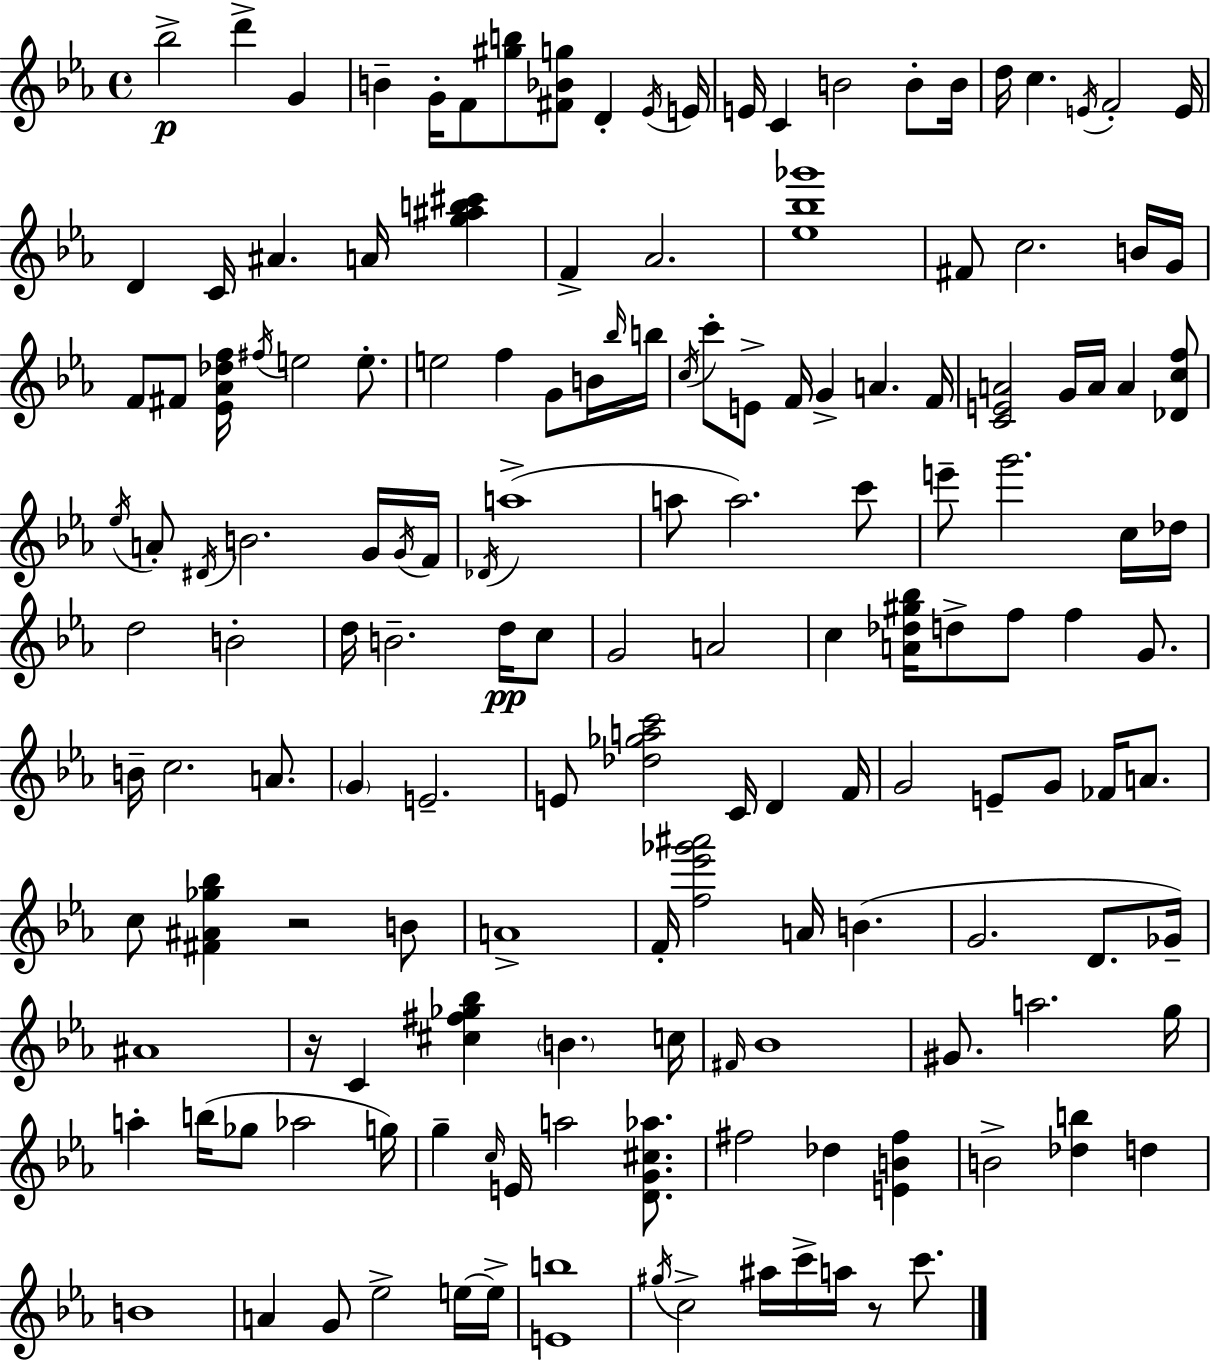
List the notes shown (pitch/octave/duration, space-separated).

Bb5/h D6/q G4/q B4/q G4/s F4/e [G#5,B5]/e [F#4,Bb4,G5]/e D4/q {Eb4/s} E4/s E4/s C4/q B4/h B4/e B4/s D5/s C5/q. {E4/s} F4/h E4/s D4/q C4/s A#4/q. A4/s [G5,A#5,B5,C#6]/q F4/q Ab4/h. [Eb5,Bb5,Gb6]/w F#4/e C5/h. B4/s G4/s F4/e F#4/e [Eb4,Ab4,Db5,F5]/s {F#5/s} E5/h E5/e. E5/h F5/q G4/e B4/s {Bb5/s} B5/s {C5/s} C6/e E4/e F4/s G4/q A4/q. F4/s [C4,E4,A4]/h G4/s A4/s A4/q [Db4,C5,F5]/e {Eb5/s} A4/e {D#4/s} B4/h. G4/s {G4/s} F4/s {Db4/s} A5/w A5/e A5/h. C6/e E6/e G6/h. C5/s Db5/s D5/h B4/h D5/s B4/h. D5/s C5/e G4/h A4/h C5/q [A4,Db5,G#5,Bb5]/s D5/e F5/e F5/q G4/e. B4/s C5/h. A4/e. G4/q E4/h. E4/e [Db5,Gb5,A5,C6]/h C4/s D4/q F4/s G4/h E4/e G4/e Fb4/s A4/e. C5/e [F#4,A#4,Gb5,Bb5]/q R/h B4/e A4/w F4/s [F5,Eb6,Gb6,A#6]/h A4/s B4/q. G4/h. D4/e. Gb4/s A#4/w R/s C4/q [C#5,F#5,Gb5,Bb5]/q B4/q. C5/s {F#4/s} Bb4/w G#4/e. A5/h. G5/s A5/q B5/s Gb5/e Ab5/h G5/s G5/q {C5/s} E4/s A5/h [D4,G4,C#5,Ab5]/e. F#5/h Db5/q [E4,B4,F#5]/q B4/h [Db5,B5]/q D5/q B4/w A4/q G4/e Eb5/h E5/s E5/s [E4,B5]/w {G#5/s} C5/h A#5/s C6/s A5/s R/e C6/e.